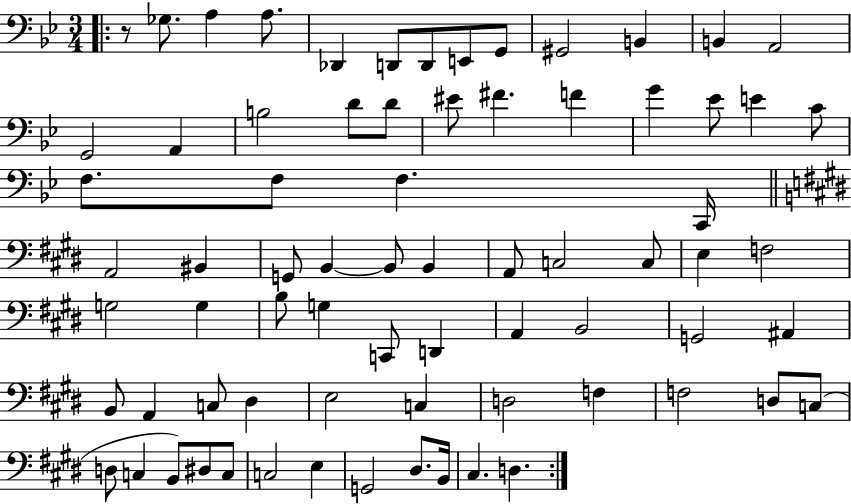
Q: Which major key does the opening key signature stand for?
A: Bb major